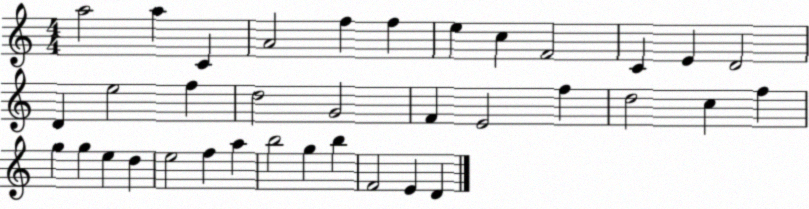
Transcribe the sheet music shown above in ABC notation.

X:1
T:
M:4/4
L:1/8
K:C
a4 a2 C2 | A4 f2 f2 | e2 c2 F4 | C2 E2 D4 |
D2 e4 f2 | d4 G4 | F2 E4 f2 | d4 c2 f2 |
g2 g2 e2 d2 | e4 f2 a2 | b4 g2 b2 | F4 E2 D2 |]